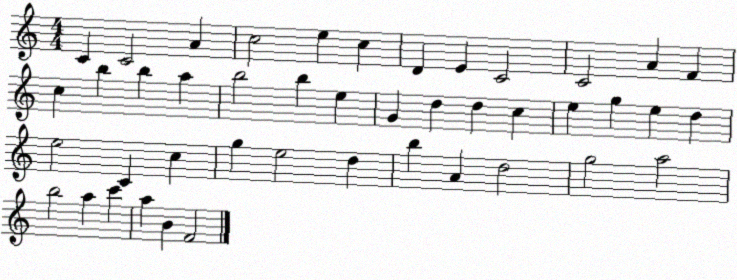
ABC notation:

X:1
T:
M:4/4
L:1/8
K:C
C2 C4 A2 | c4 e2 c2 | D2 E2 C4 | C4 A2 F2 |
c2 b2 b2 a2 | b4 b2 e2 | G2 d2 d2 c2 | e2 g2 e2 d2 |
e4 C2 c2 | g2 e4 d2 | b2 A2 d4 | g4 a4 |
b4 a2 c'2 | a2 B2 F4 |]